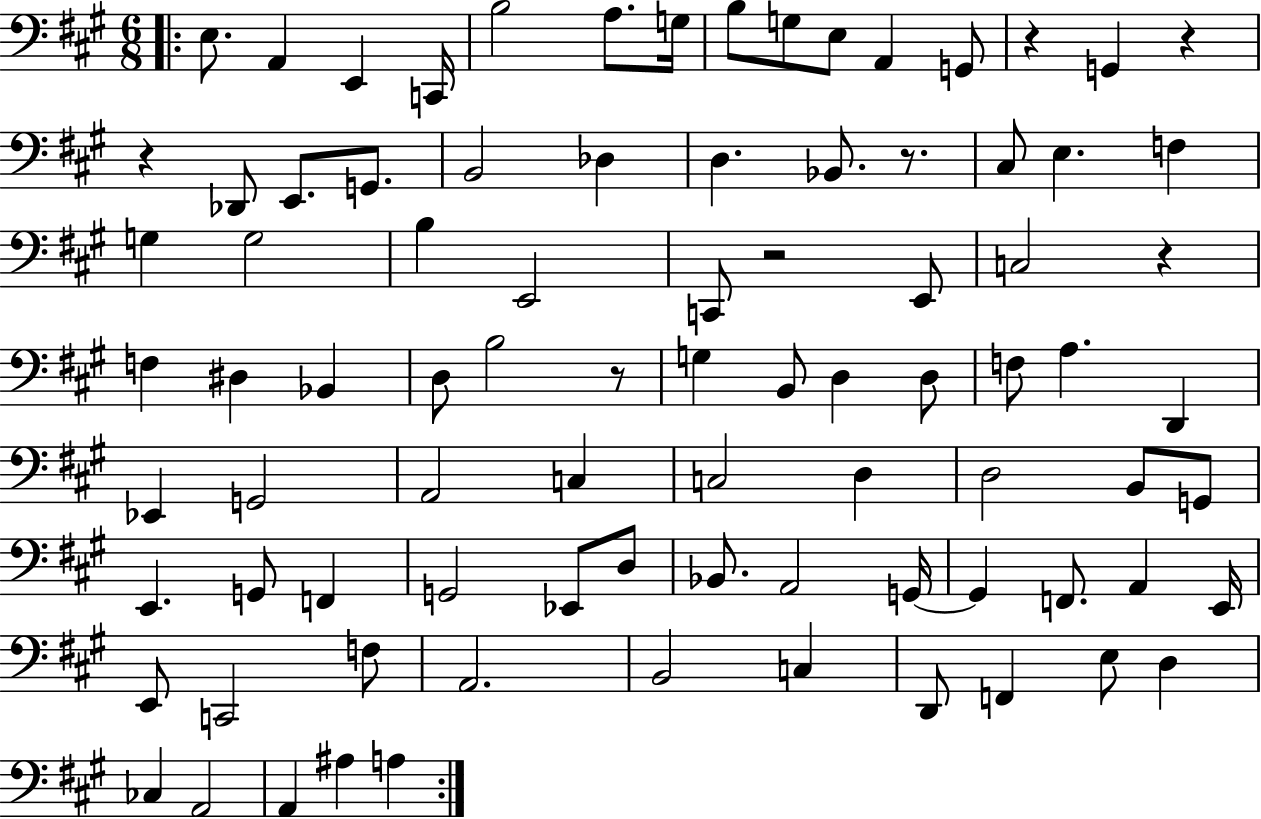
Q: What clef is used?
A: bass